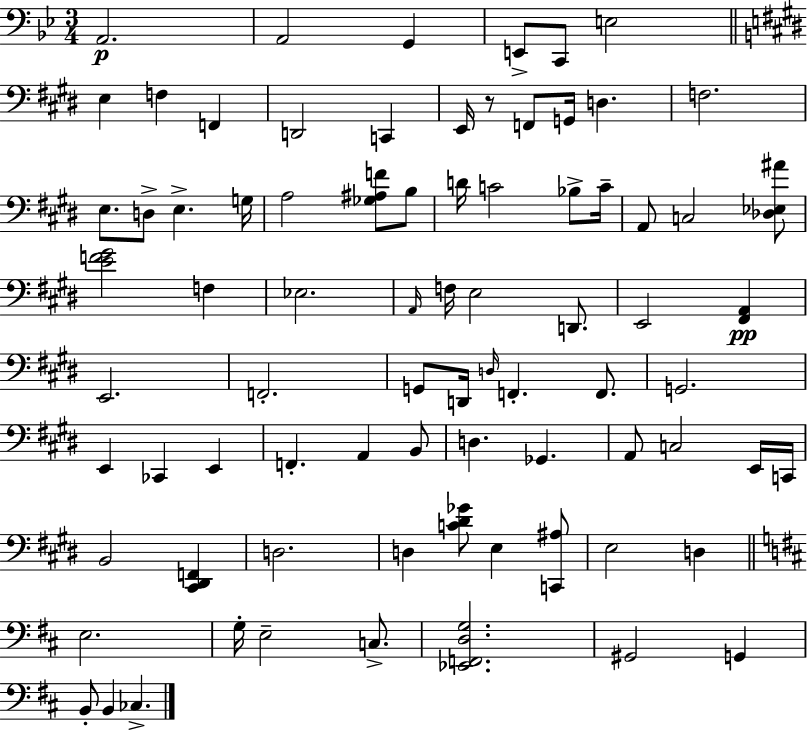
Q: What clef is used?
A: bass